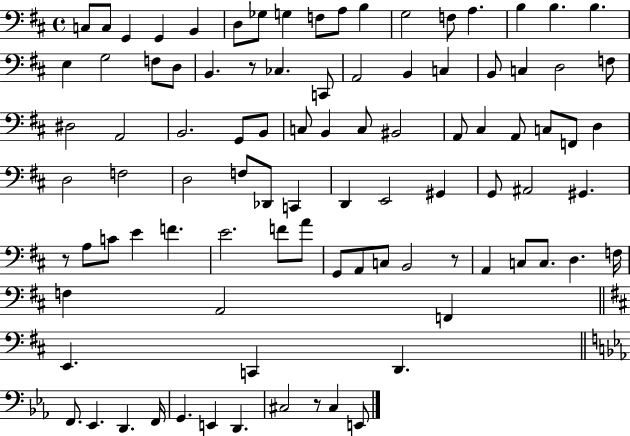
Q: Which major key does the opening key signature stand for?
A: D major